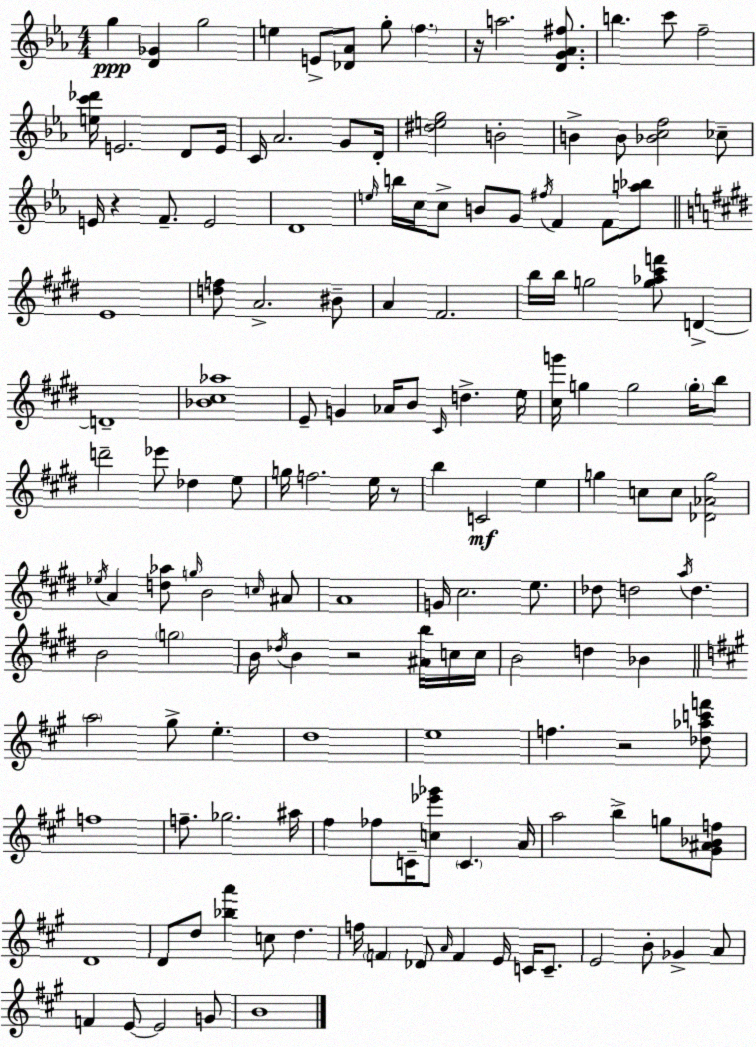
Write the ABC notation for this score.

X:1
T:
M:4/4
L:1/8
K:Cm
!ppp!g2 [D_G]2 =g4 | =e2 !accent!=E [_DA] .g f3 | z/2 =a6 [DG_A^f]3/2 | =b3 c' !tenuto!f4 |
[=ec'_d']/2 =E6 =D =E/2 | C/2 A6 G .D/2 | [^d=eg]4 .=B4 | !accent!=B2 =B [_Bcf]4 !tenuto!_c |
=E/2 z2 !tenuto!F3/2 =E4 | D8 | {=e/2} =b/2 c/2 !accent!c =B G {/^f/2} =F2 =F [=a_b] ||
K:E
E8 | [=d=f] !accent!A6 !tenuto!^B | A2 F6 | b/2 b/2 =g4 [=g_ac'=f'] !accent!=D2- |
!tenuto!=D8 | [_Bc_a]8 | !tenuto!E =G2 _A/2 B {C/2} !accent!=d3 e/2 | [c=g']/2 =g2 =g4 .=g/2 b |
!tenuto!=d'4 _e' _d2 =e | =g/2 =f6 e/2 z | b2 !mf!=C4 e2 | =g2 =c =c [_D_A=g]4 |
{/_e/2} A2 [=d_a] {=g/2} B4 {=c/2} ^A | A8 | =G/2 c6 e3/2 | _d =d4 {/a/2} =d3 |
B4 =g4 | B/2 {/_d/2} B2 z4 [^Ab]/2 =c/2 =c/2 | B4 =d2 _B2 ||
K:A
a4 !accent!g .e3 | d8 | e8 | =f3 z4 [_d_a=c'=f'] |
=f8 | !tenuto!=f3/2 _g6 ^a/2 | f2 _f !tenuto!=C/2 [=c_e'_g'] =C3 A/2 | a4 !accent!b2 =g [^G^A_B=f] |
D8 | D d [_ba']2 =c d3 | =f/2 =F2 _D {A/2} =F2 E/2 =C/2 !tenuto!=C3/2 | E4 .B !accent!_G2 A |
=F2 E- E4 =G | B8 |]